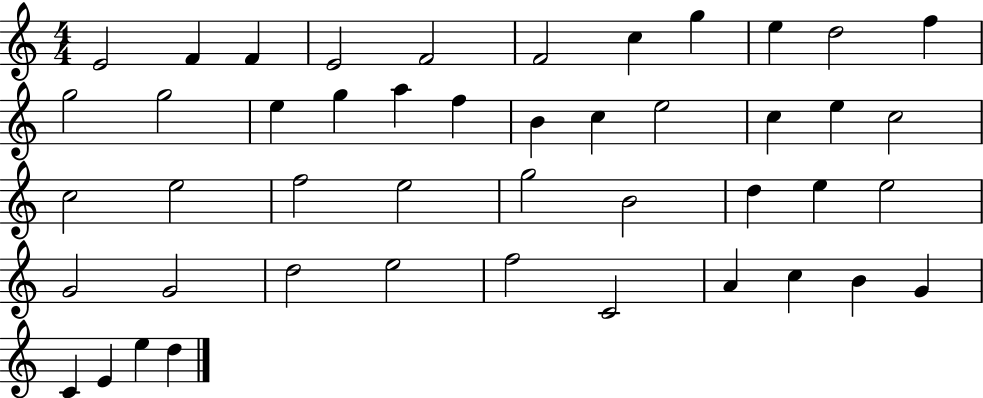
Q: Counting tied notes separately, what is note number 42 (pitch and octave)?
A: G4